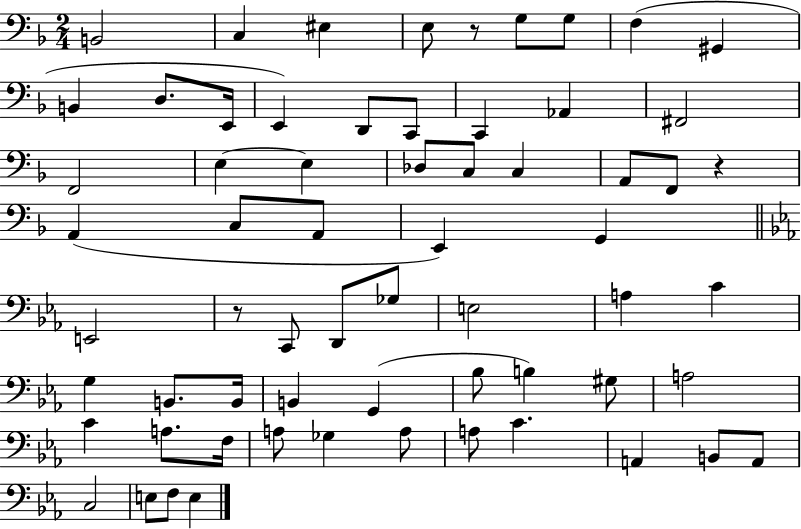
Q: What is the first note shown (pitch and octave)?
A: B2